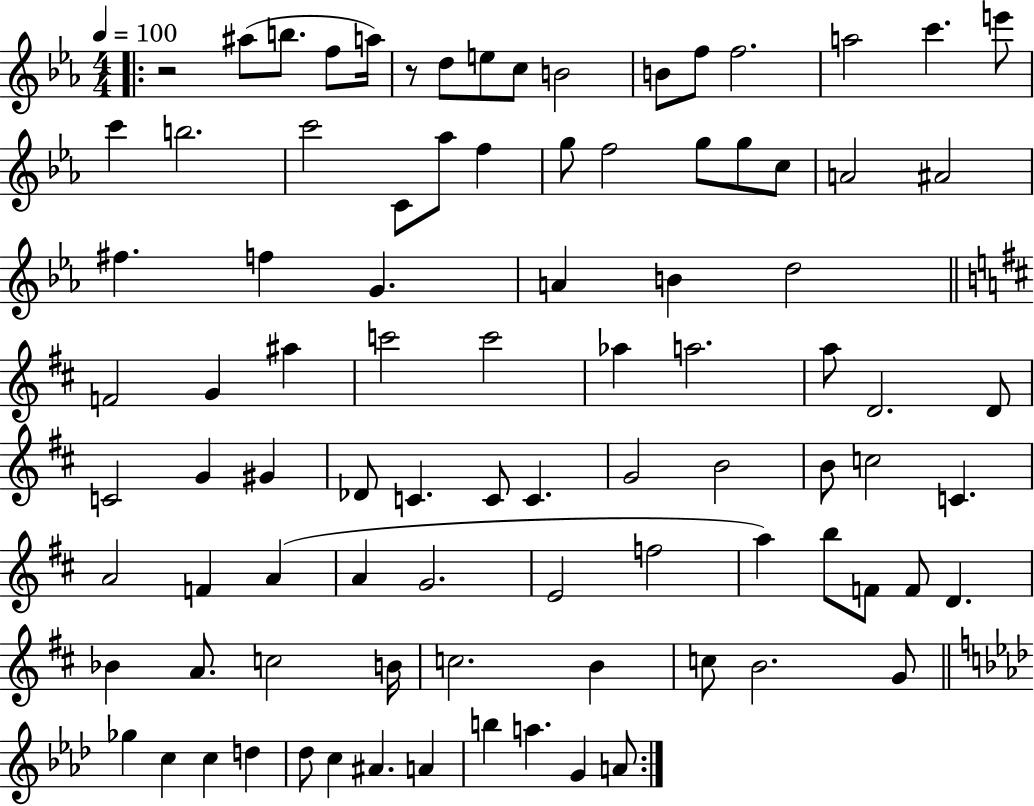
X:1
T:
M:4/4
L:1/8
Q:1/4=100
K:Eb
|: z4 (^a =b3/2 f =a/2) | z d =e c =B4 | =B f f6 | =a4 c'3 =e' |
c'2 =b6 | c'4 C a f2 | g f4 g g c | =A4 ^A4 |
^f3 =f2 G3 | =A2 =B2 d4 ||
K:D
=F4 G2 ^a2 | =c'4 =c'4 | _a2 =a6 | a D6 D |
=C4 G2 ^G2 | _D =C3 =C =C3 | G4 B4 | B =c4 =C3 |
A4 =F2 (A2 | A2 G6 | E4 =f4 | a2) b =F =F D3 |
_B2 A3/2 =c4 =B/2 | =c6 B2 | =c B6 G ||
K:Ab
_g2 c2 c2 =d2 | d c2 ^A3 =A2 | =b2 =a3 G2 =A :|